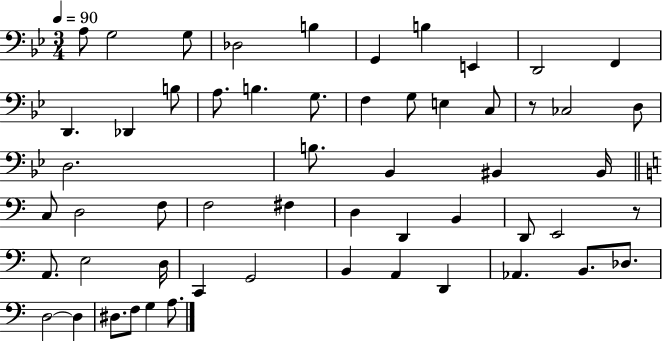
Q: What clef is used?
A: bass